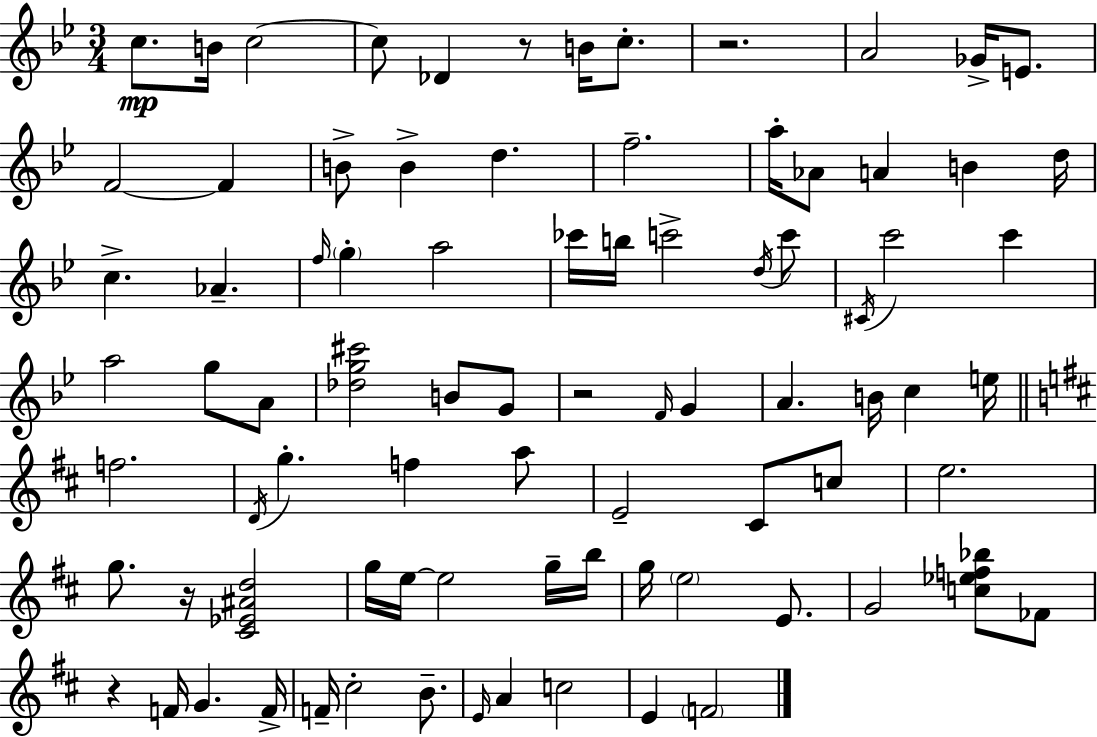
C5/e. B4/s C5/h C5/e Db4/q R/e B4/s C5/e. R/h. A4/h Gb4/s E4/e. F4/h F4/q B4/e B4/q D5/q. F5/h. A5/s Ab4/e A4/q B4/q D5/s C5/q. Ab4/q. {F5/s} G5/q A5/h Cb6/s B5/s C6/h {D5/s} C6/e {C#4/s} C6/h C6/q A5/h G5/e A4/e [Db5,G5,C#6]/h B4/e G4/e R/h {F4/s} G4/q A4/q. B4/s C5/q E5/s F5/h. {D4/s} G5/q. F5/q A5/e E4/h C#4/e C5/e E5/h. G5/e. R/s [C#4,Eb4,A#4,D5]/h G5/s E5/s E5/h G5/s B5/s G5/s E5/h E4/e. G4/h [C5,Eb5,F5,Bb5]/e Fb4/e R/q F4/s G4/q. F4/s F4/s C#5/h B4/e. {E4/s} A4/q C5/h E4/q F4/h